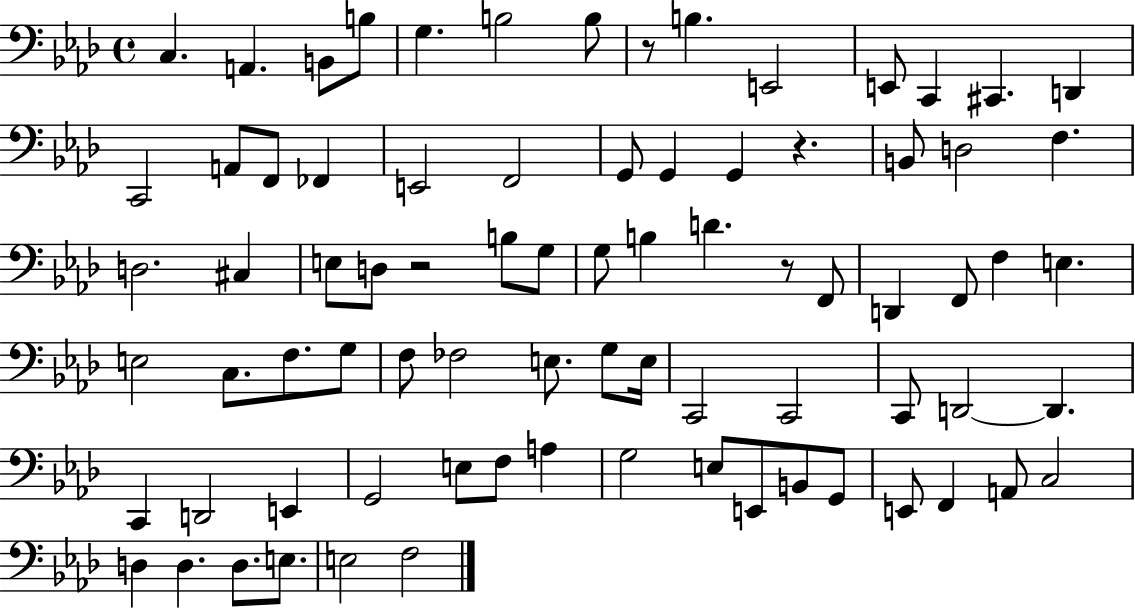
{
  \clef bass
  \time 4/4
  \defaultTimeSignature
  \key aes \major
  c4. a,4. b,8 b8 | g4. b2 b8 | r8 b4. e,2 | e,8 c,4 cis,4. d,4 | \break c,2 a,8 f,8 fes,4 | e,2 f,2 | g,8 g,4 g,4 r4. | b,8 d2 f4. | \break d2. cis4 | e8 d8 r2 b8 g8 | g8 b4 d'4. r8 f,8 | d,4 f,8 f4 e4. | \break e2 c8. f8. g8 | f8 fes2 e8. g8 e16 | c,2 c,2 | c,8 d,2~ d,4. | \break c,4 d,2 e,4 | g,2 e8 f8 a4 | g2 e8 e,8 b,8 g,8 | e,8 f,4 a,8 c2 | \break d4 d4. d8. e8. | e2 f2 | \bar "|."
}